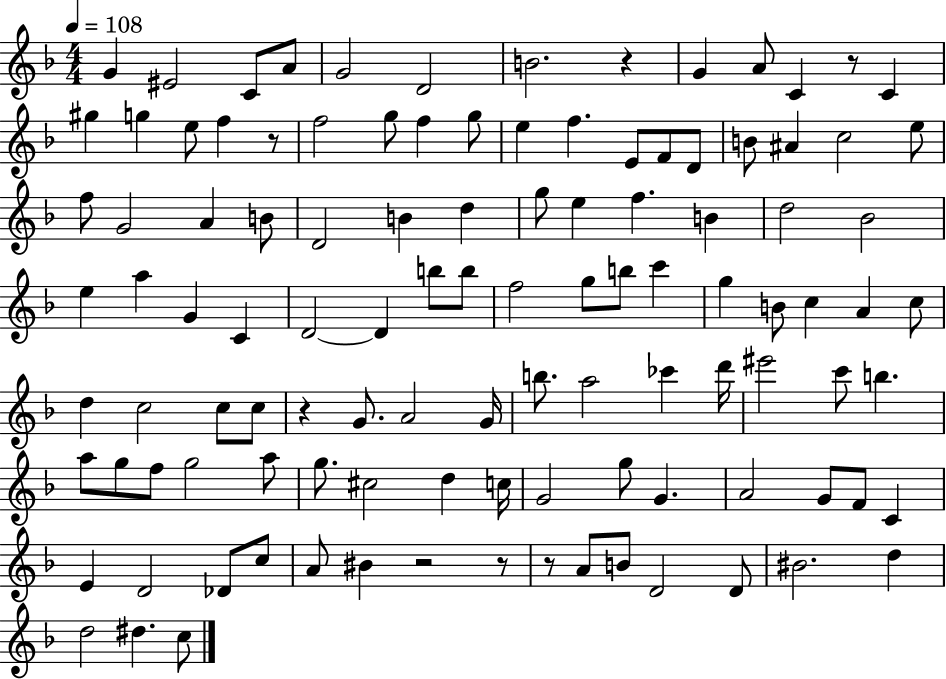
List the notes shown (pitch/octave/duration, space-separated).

G4/q E#4/h C4/e A4/e G4/h D4/h B4/h. R/q G4/q A4/e C4/q R/e C4/q G#5/q G5/q E5/e F5/q R/e F5/h G5/e F5/q G5/e E5/q F5/q. E4/e F4/e D4/e B4/e A#4/q C5/h E5/e F5/e G4/h A4/q B4/e D4/h B4/q D5/q G5/e E5/q F5/q. B4/q D5/h Bb4/h E5/q A5/q G4/q C4/q D4/h D4/q B5/e B5/e F5/h G5/e B5/e C6/q G5/q B4/e C5/q A4/q C5/e D5/q C5/h C5/e C5/e R/q G4/e. A4/h G4/s B5/e. A5/h Cb6/q D6/s E#6/h C6/e B5/q. A5/e G5/e F5/e G5/h A5/e G5/e. C#5/h D5/q C5/s G4/h G5/e G4/q. A4/h G4/e F4/e C4/q E4/q D4/h Db4/e C5/e A4/e B#4/q R/h R/e R/e A4/e B4/e D4/h D4/e B#4/h. D5/q D5/h D#5/q. C5/e